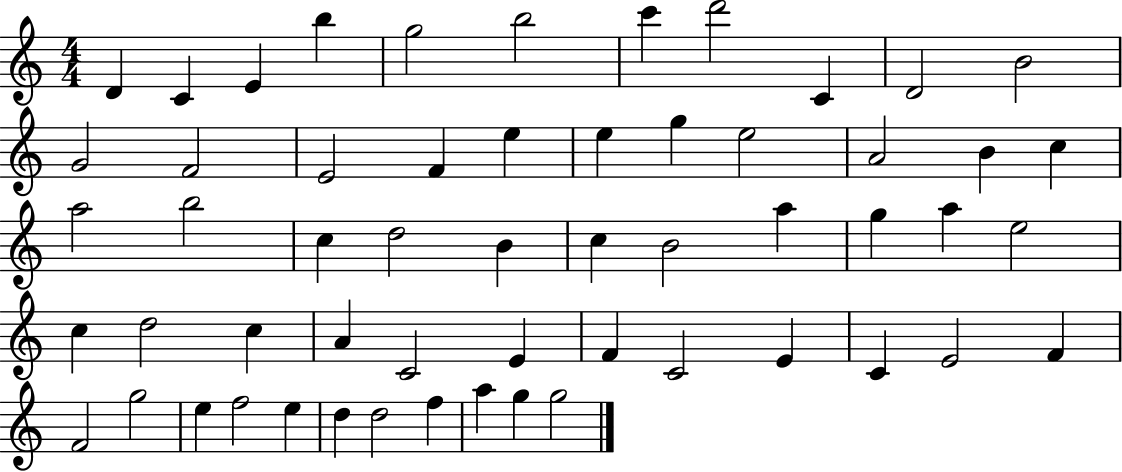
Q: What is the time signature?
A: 4/4